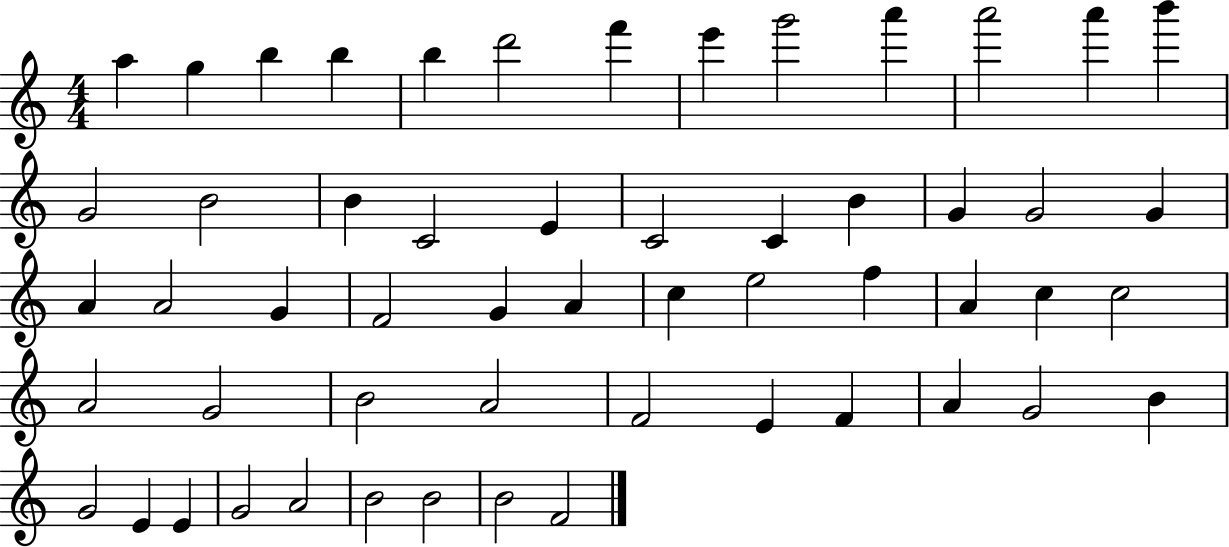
X:1
T:
M:4/4
L:1/8
K:C
a2 g2 b2 b2 | b2 d'4 f'2 | e'2 g'4 a'2 | a'4 a'2 b'2 |
G4 B4 | B2 C4 E2 | C4 C2 B2 | G2 G4 G2 |
A2 A4 G2 | F4 G2 A2 | c2 e4 f2 | A2 c2 c4 |
A4 G4 | B4 A4 | F4 E2 F2 | A2 G4 B2 |
G4 E2 E2 | G4 A4 | B4 B4 | B4 F4 |]